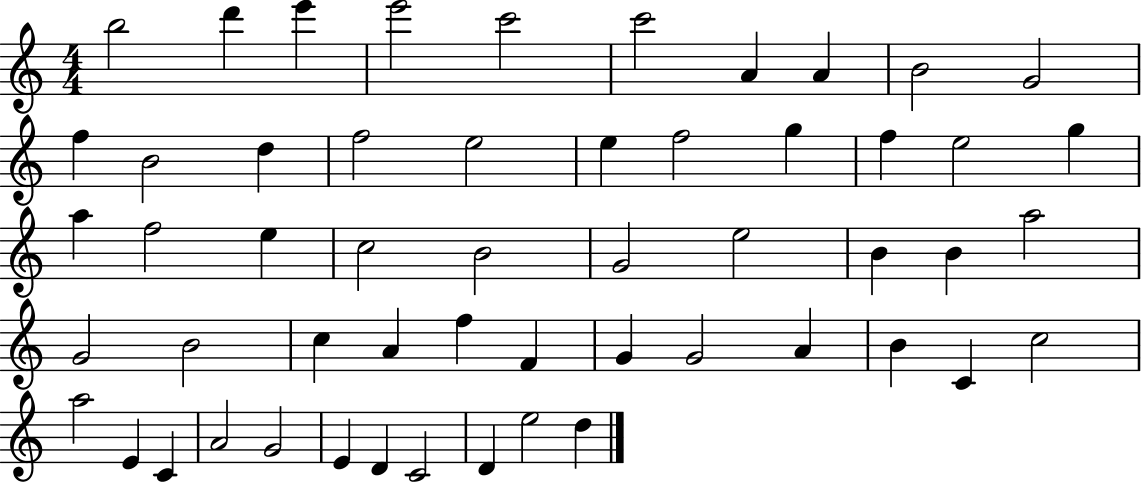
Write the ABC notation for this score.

X:1
T:
M:4/4
L:1/8
K:C
b4 d'2 e'2 | e'4 c'4 | c'4 A2 A2 | B4 G4 |
f2 B4 d2 | f4 e4 | e2 f4 g2 | f2 e4 g2 |
a2 f4 e2 | c4 B4 | G4 e4 | B2 B2 a4 |
G4 B4 | c2 A2 f2 F2 | G2 G4 A2 | B2 C2 c4 |
a4 E2 C2 | A4 G4 | E2 D2 C4 | D2 e4 d2 |]